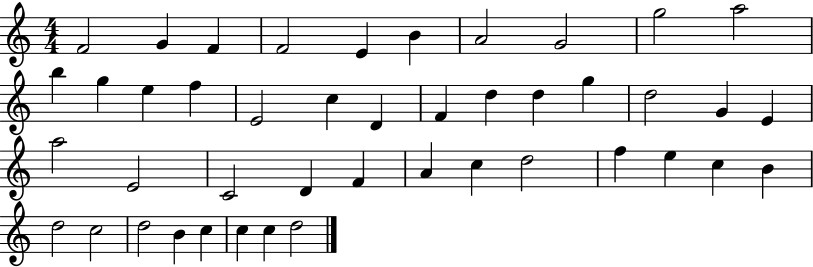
F4/h G4/q F4/q F4/h E4/q B4/q A4/h G4/h G5/h A5/h B5/q G5/q E5/q F5/q E4/h C5/q D4/q F4/q D5/q D5/q G5/q D5/h G4/q E4/q A5/h E4/h C4/h D4/q F4/q A4/q C5/q D5/h F5/q E5/q C5/q B4/q D5/h C5/h D5/h B4/q C5/q C5/q C5/q D5/h